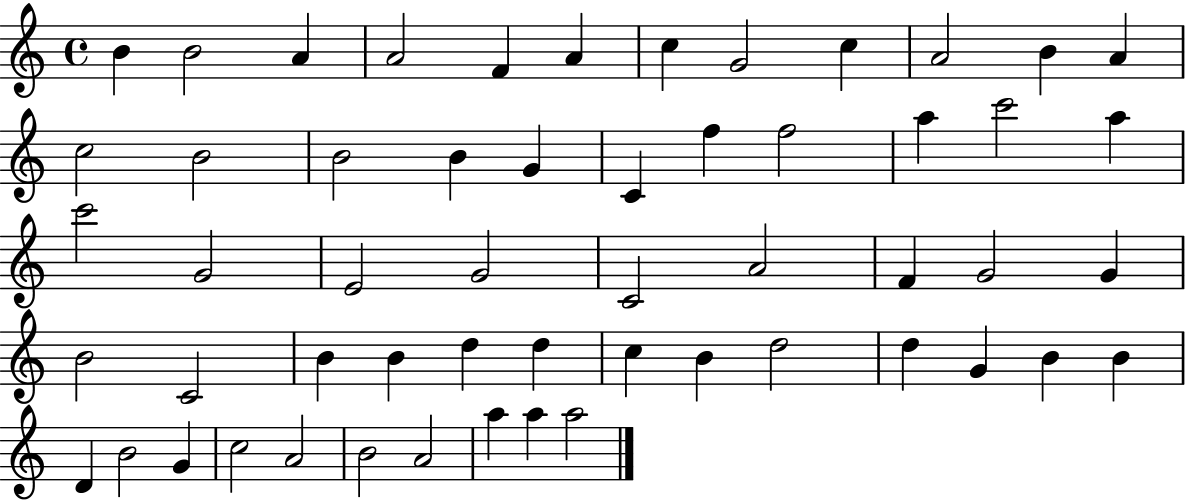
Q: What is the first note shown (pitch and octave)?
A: B4